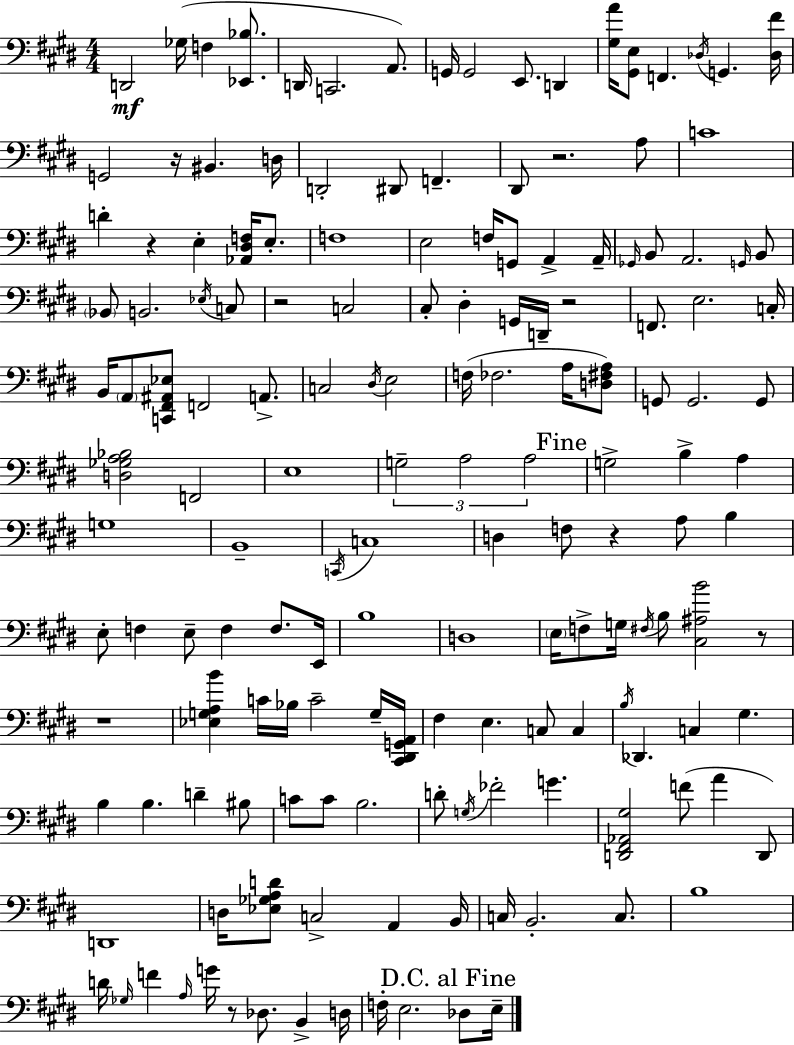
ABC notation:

X:1
T:
M:4/4
L:1/8
K:E clef=bass
!mf!=D,,4 (_G,/2 =F,2 [_E,,_B,]3/2 | =D,,/2 =C,,6 A,,3/2) | =G,,/2 =G,,4 E,,3/2 =D,,2 | [G,A]/2 [G,,E,] =F,,3 {/_D,/2} =G,,3 [_D,^F]/2 |
=G,,4 z/2 ^B,,3 =D,/2 | .=D,,4 ^D,, !tenuto!=F,,3 | D,, z6 A, | =C8 |
.=D2 z2 .E,2 [_A,,^D,=F,]/2 .E,3/2 | =F,8 | E,4 =F,/2 =G,, !accent!A,,2 !tenuto!A,,/2 | {_G,,/2} B,, A,,6 {=G,,/2} B,, |
_B,, =B,,6 {/_E,/2} =C, | z4 =C,4 | .C, .D,2 =G,,/2 !tenuto!=D,,/2 z4 | =F,,3/2 E,6 .=C,/2 |
B,,/2 A,, [=C,,F,,^A,,_E,] =F,,4 !accent!=A,,3/2 | =C,4 {/D,/2} E,4 | (=F,/2 _F,6 A,/2 [=D,^F,A,]) | =G,, =G,,6 =G,, |
[=D,_G,A,_B,]4 =F,,4 | E,8 | (3!tenuto!=G,4 A,4 A,4 "^Fine"| !accent!=G,4 !accent!B,2 A,2 |
=G,8 | !tenuto!B,,8 | {/=C,,/2} =C,8 | =D,2 =F, z2 A, B,2 |
.E, =F,2 !tenuto!E, =F,2 =F,3/2 E,,/2 | B,8 | =D,8 | E,/2 !accent!=F, =G,/2 {/^F,/2} B, [C,^A,B]4 z |
z8 | [_E,=G,A,B]2 =C/2 _B,/2 !tenuto!=C4 !tenuto!=G,/2 [^C,,D,,=G,,A,,]/2 | F,2 E,3 =C, =C,2 | {/B,/2} _D,,3 =C,2 G,3 |
B,2 B,3 !tenuto!=D2 ^B, | =C =C B,6 | .=D {/=G,/2} ._F4 =G3 | [=D,,F,,_A,,G,]4 (=F =A2 =D,,) |
=D,,8 | =D,/2 [_E,_G,A,=D] !accent!=C,4 A,,2 B,,/2 | =C,/2 .B,,6 =C,3/2 | B,8 |
=D/2 {_G,/2} =F2 {A,/2} =G/2 z _D,3/2 !accent!B,,2 =D,/2 | .=F,/2 E,6 _D, !tenuto!E,/2 "^D.C. al Fine"|]